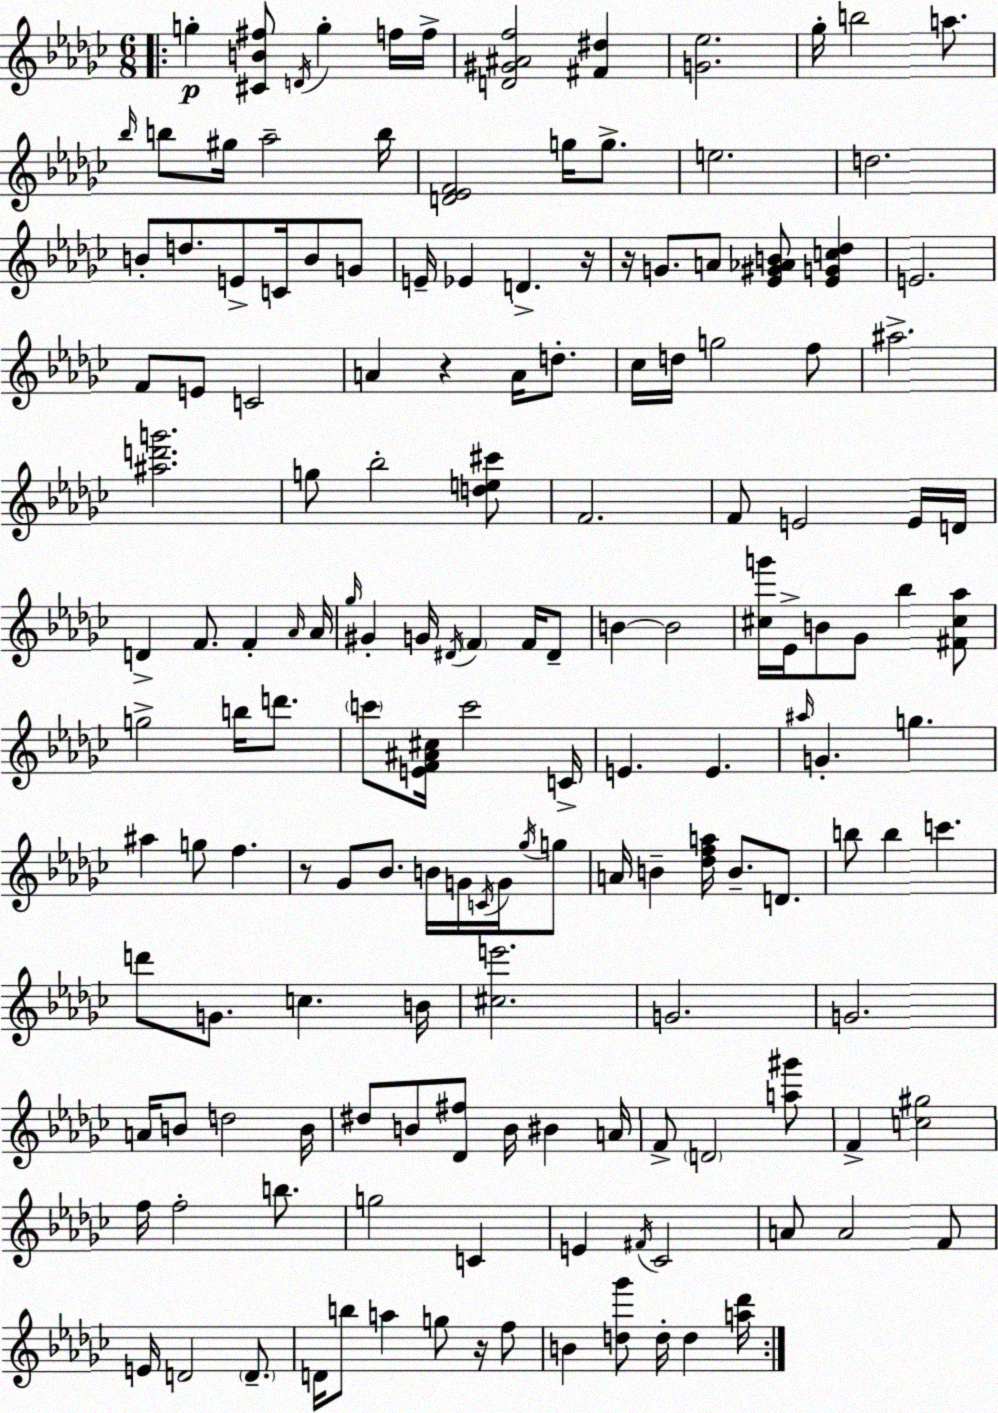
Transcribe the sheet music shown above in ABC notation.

X:1
T:
M:6/8
L:1/8
K:Ebm
|: !p!.=g2 [^C=B^f] {/=D/2} .=g2 =f/2 !accent!=f/2 | [=D^G^Af]4 [^F^d]2 | [=Ge]6 | .g/2 =b4 =a3/2 |
{b/2} =b ^g/2 !tenuto!a4 =b/2 | [=DEF]4 =g/2 !accent!=g3/2 | =e6 | =d6 |
.=B =d3/2 !accent!=E =C/2 =B =G | !tenuto!=E/2 _E2 !accent!=D3 z/2 | z/2 =G3/2 =A [E^G_A=B] [E=G=cd]2 | =E6 |
F =E =C4 | =A2 z2 =A/2 .=d3/2 | c/2 =d/2 =g4 f | !accent!^a6 |
[^a=d'=g']6 | =g .b4 [=d=e^c'] | F6 | F =E4 =E/2 =D/2 |
!accent!=D2 F3/2 .F2 {A/2} A/2 | {g/2} .^G2 =G/2 {/^D/2} F2 F/2 !tenuto!^D | =B2- =B4 | [^c=g']/2 !accent!E/2 =B _G _b2 [^F^ca] |
!accent!=g4 =b/2 =d'3/2 | =c' [=EF^A^c]/2 =c'4 !accent!=C/2 | =E3 =E3 | {^a/2} .=G3 =g3 |
^a2 =g f3 | z G B3/2 =B/2 =G/2 {/=C/2} =G/2 {/_g/2} =g | =A/2 !tenuto!=B2 [df=a]/2 !tenuto!=B3/2 =D3/2 | =b =b2 =c'3 |
=d' =G3/2 =c3 =B/2 | [^c=e']6 | =G6 | =G6 |
=A/2 =B =d4 =B/2 | ^d =B [_D^f] =B/2 ^B2 =A/2 | !accent!F =D4 [=a^g'] | !accent!F2 [=c^g]4 |
f/2 .f4 =b3/2 | =g4 =C2 | =E2 {/^F/2} C4 | =A =A4 F |
=E/2 =D4 !tenuto!=D3/2 | =D/2 =b =a2 =g z/2 f | =B2 [=dg'] .=d/2 =d2 [=a_d']/2 :|